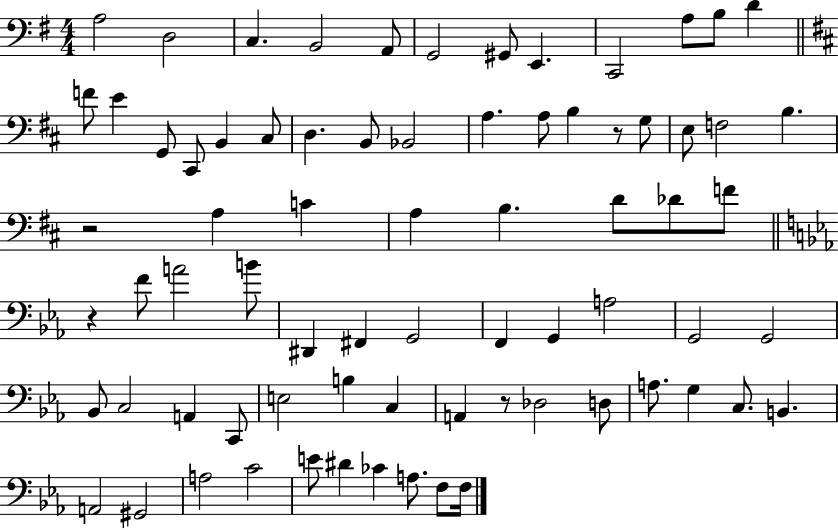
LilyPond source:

{
  \clef bass
  \numericTimeSignature
  \time 4/4
  \key g \major
  a2 d2 | c4. b,2 a,8 | g,2 gis,8 e,4. | c,2 a8 b8 d'4 | \break \bar "||" \break \key d \major f'8 e'4 g,8 cis,8 b,4 cis8 | d4. b,8 bes,2 | a4. a8 b4 r8 g8 | e8 f2 b4. | \break r2 a4 c'4 | a4 b4. d'8 des'8 f'8 | \bar "||" \break \key ees \major r4 f'8 a'2 b'8 | dis,4 fis,4 g,2 | f,4 g,4 a2 | g,2 g,2 | \break bes,8 c2 a,4 c,8 | e2 b4 c4 | a,4 r8 des2 d8 | a8. g4 c8. b,4. | \break a,2 gis,2 | a2 c'2 | e'8 dis'4 ces'4 a8. f8 f16 | \bar "|."
}